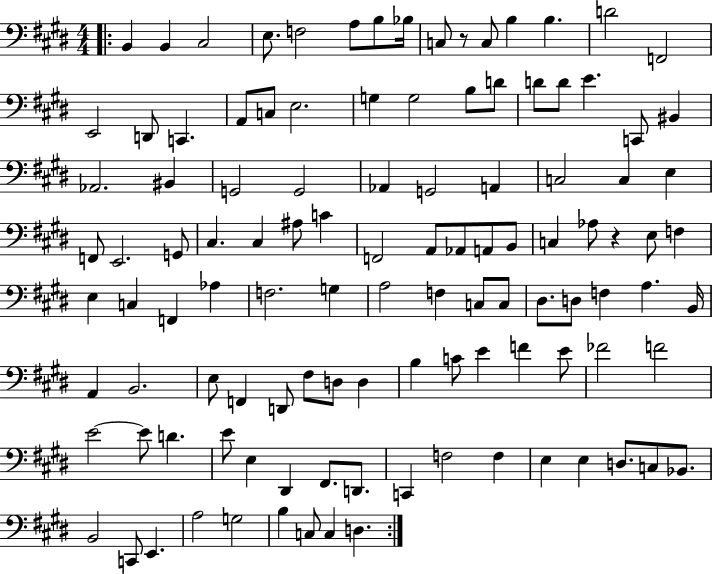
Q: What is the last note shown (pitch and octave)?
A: D3